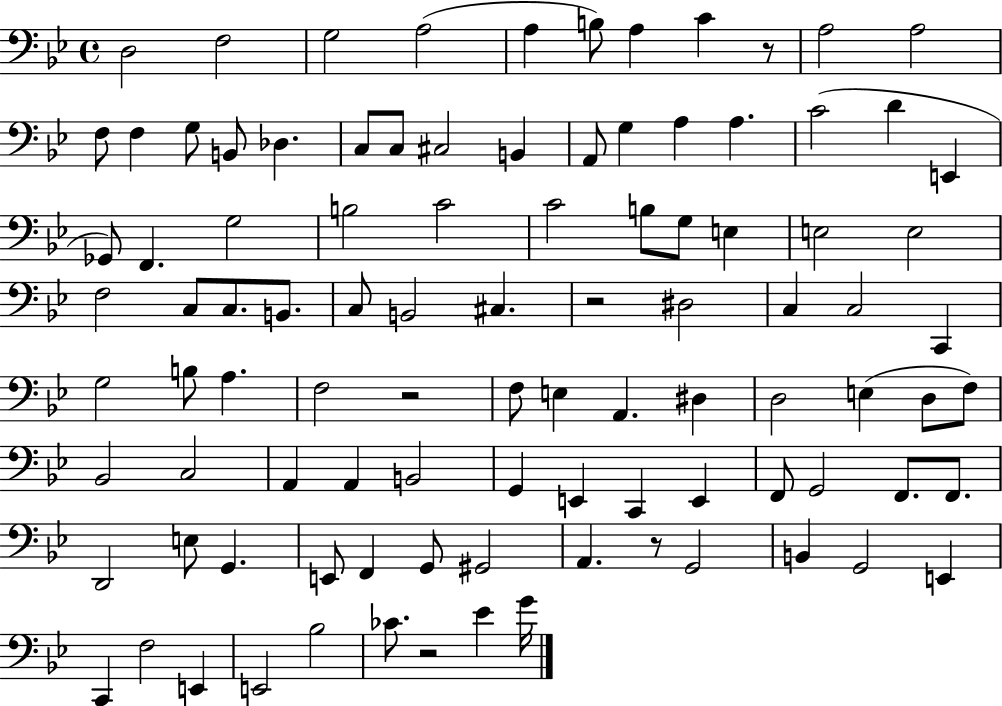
X:1
T:
M:C
L:1/8
K:Bb clef=bass
D,4 F,4 | G,4 (A,4 | A,2 =B,) A,2 C2 z | A,4 A,4 |
F, F,2 G, =B,, _D,3 | C, C, ^C,4 =B,,2 | A,, G,2 A,2 A,3 | (C4 D2 =E,,2 |
_G,,) F,,3 =G,4 | =B,4 C4 | C4 =B, G, =E,2 | =E,4 =E,4 |
F,4 C, C,3/2 =B,,3/2 | C, =B,,4 ^C,3 | z4 ^D,4 | C,2 C,4 C,,2 |
G,4 =B, A,3 | F,4 z4 | F, =E,2 A,,3 ^D,2 | D,4 (=E,2 D, F,) |
B,,4 C,4 | A,,2 A,,2 =B,,4 | G,,2 =E,,2 C,,2 =E,,2 | F,, G,,4 F,,3/2 F,,3/2 |
D,,4 =E, G,,3 | =E,, F,,2 G,, ^G,,4 | A,,3 z G,,4 | =B,,2 G,,4 =E,,2 |
C,,2 F,4 =E,,2 | =E,,4 B,4 | _C3/2 z4 E2 G/2 |]